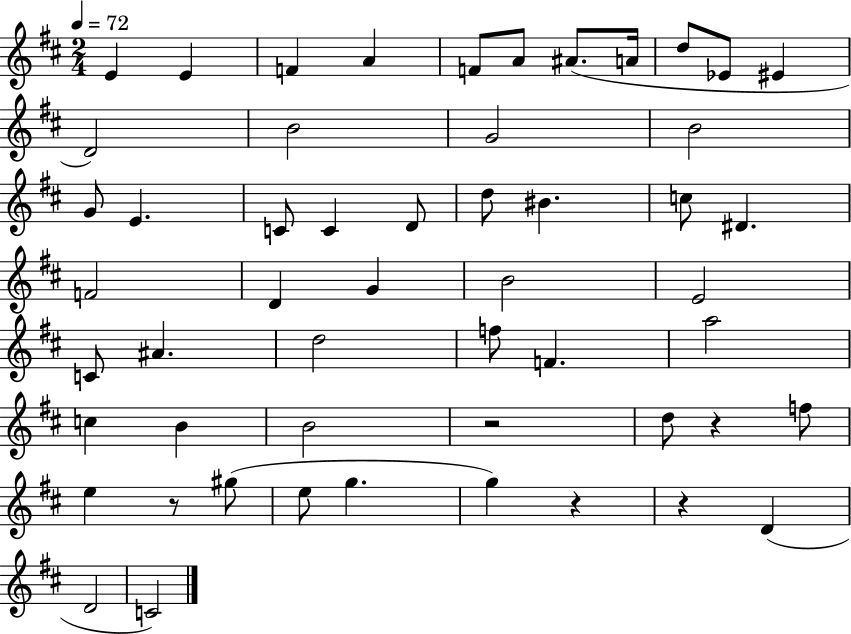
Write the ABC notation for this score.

X:1
T:
M:2/4
L:1/8
Q:1/4=72
K:D
E2 E2 | =F2 A2 | =F A (^A3/2 =A/2 | d _E ^E2 |
D4) | B4 | G4 | B4 |
G E3 | =C =C2 D | d ^B3 | =c ^D3 |
=F4 | D2 G2 | B4 | E4 |
=C ^A3 | d4 | =f =F3 | a4 |
=c2 B2 | B4 | z4 | d z2 =f |
e2 z (^g | e g3 | g2) z2 | z2 (D2 |
D4 | =C4) |]